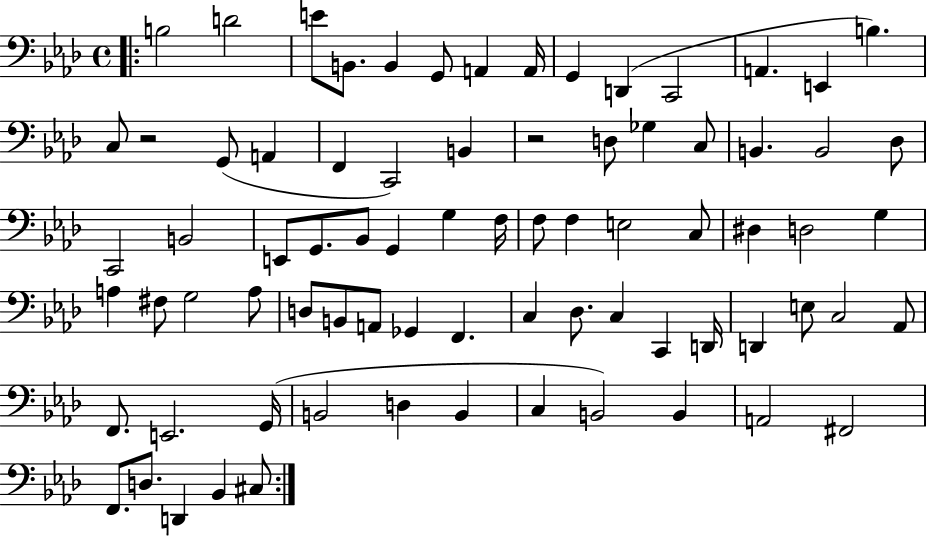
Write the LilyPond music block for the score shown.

{
  \clef bass
  \time 4/4
  \defaultTimeSignature
  \key aes \major
  \repeat volta 2 { \bar ".|:" b2 d'2 | e'8 b,8. b,4 g,8 a,4 a,16 | g,4 d,4( c,2 | a,4. e,4 b4.) | \break c8 r2 g,8( a,4 | f,4 c,2) b,4 | r2 d8 ges4 c8 | b,4. b,2 des8 | \break c,2 b,2 | e,8 g,8. bes,8 g,4 g4 f16 | f8 f4 e2 c8 | dis4 d2 g4 | \break a4 fis8 g2 a8 | d8 b,8 a,8 ges,4 f,4. | c4 des8. c4 c,4 d,16 | d,4 e8 c2 aes,8 | \break f,8. e,2. g,16( | b,2 d4 b,4 | c4 b,2) b,4 | a,2 fis,2 | \break f,8. d8. d,4 bes,4 cis8 | }
}